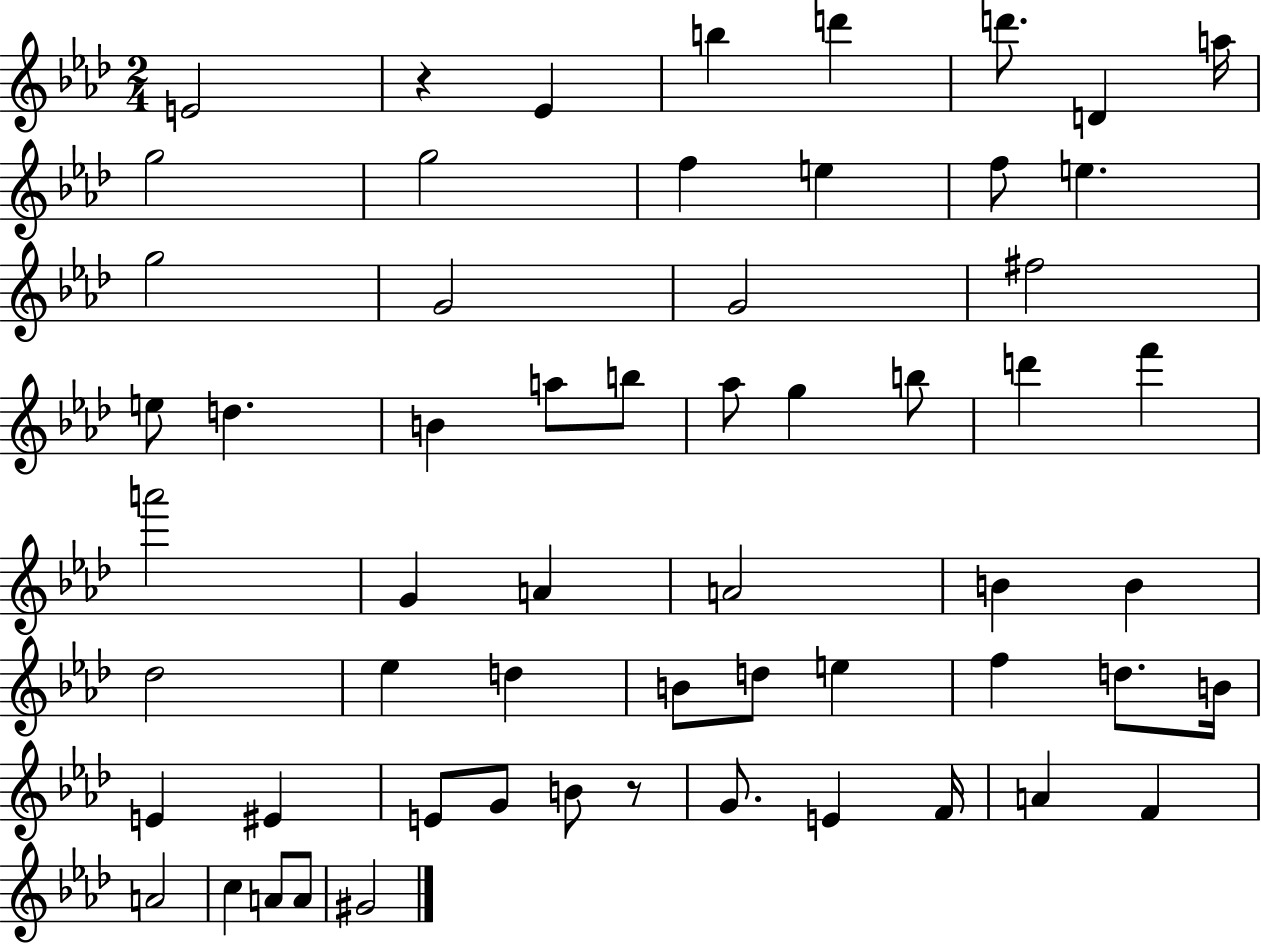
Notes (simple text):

E4/h R/q Eb4/q B5/q D6/q D6/e. D4/q A5/s G5/h G5/h F5/q E5/q F5/e E5/q. G5/h G4/h G4/h F#5/h E5/e D5/q. B4/q A5/e B5/e Ab5/e G5/q B5/e D6/q F6/q A6/h G4/q A4/q A4/h B4/q B4/q Db5/h Eb5/q D5/q B4/e D5/e E5/q F5/q D5/e. B4/s E4/q E#4/q E4/e G4/e B4/e R/e G4/e. E4/q F4/s A4/q F4/q A4/h C5/q A4/e A4/e G#4/h